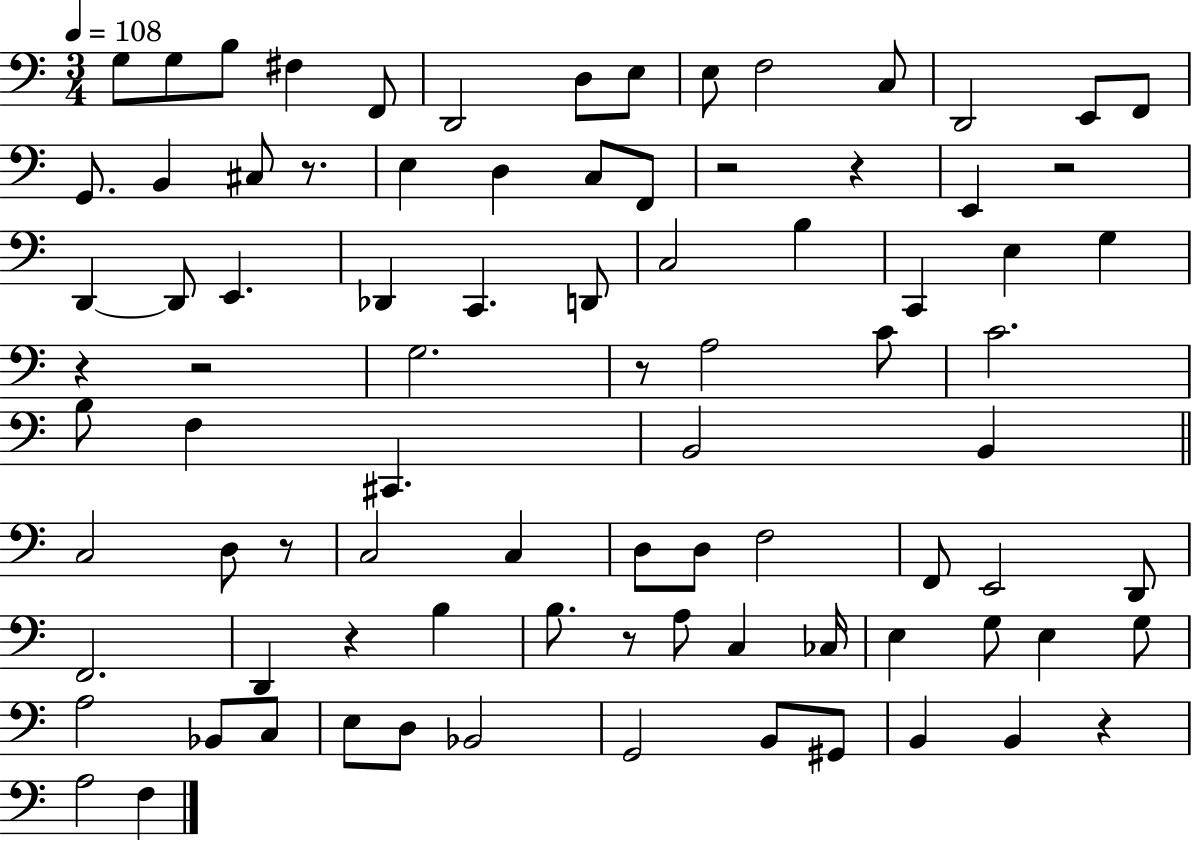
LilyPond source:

{
  \clef bass
  \numericTimeSignature
  \time 3/4
  \key c \major
  \tempo 4 = 108
  g8 g8 b8 fis4 f,8 | d,2 d8 e8 | e8 f2 c8 | d,2 e,8 f,8 | \break g,8. b,4 cis8 r8. | e4 d4 c8 f,8 | r2 r4 | e,4 r2 | \break d,4~ d,8 e,4. | des,4 c,4. d,8 | c2 b4 | c,4 e4 g4 | \break r4 r2 | g2. | r8 a2 c'8 | c'2. | \break b8 f4 cis,4. | b,2 b,4 | \bar "||" \break \key c \major c2 d8 r8 | c2 c4 | d8 d8 f2 | f,8 e,2 d,8 | \break f,2. | d,4 r4 b4 | b8. r8 a8 c4 ces16 | e4 g8 e4 g8 | \break a2 bes,8 c8 | e8 d8 bes,2 | g,2 b,8 gis,8 | b,4 b,4 r4 | \break a2 f4 | \bar "|."
}